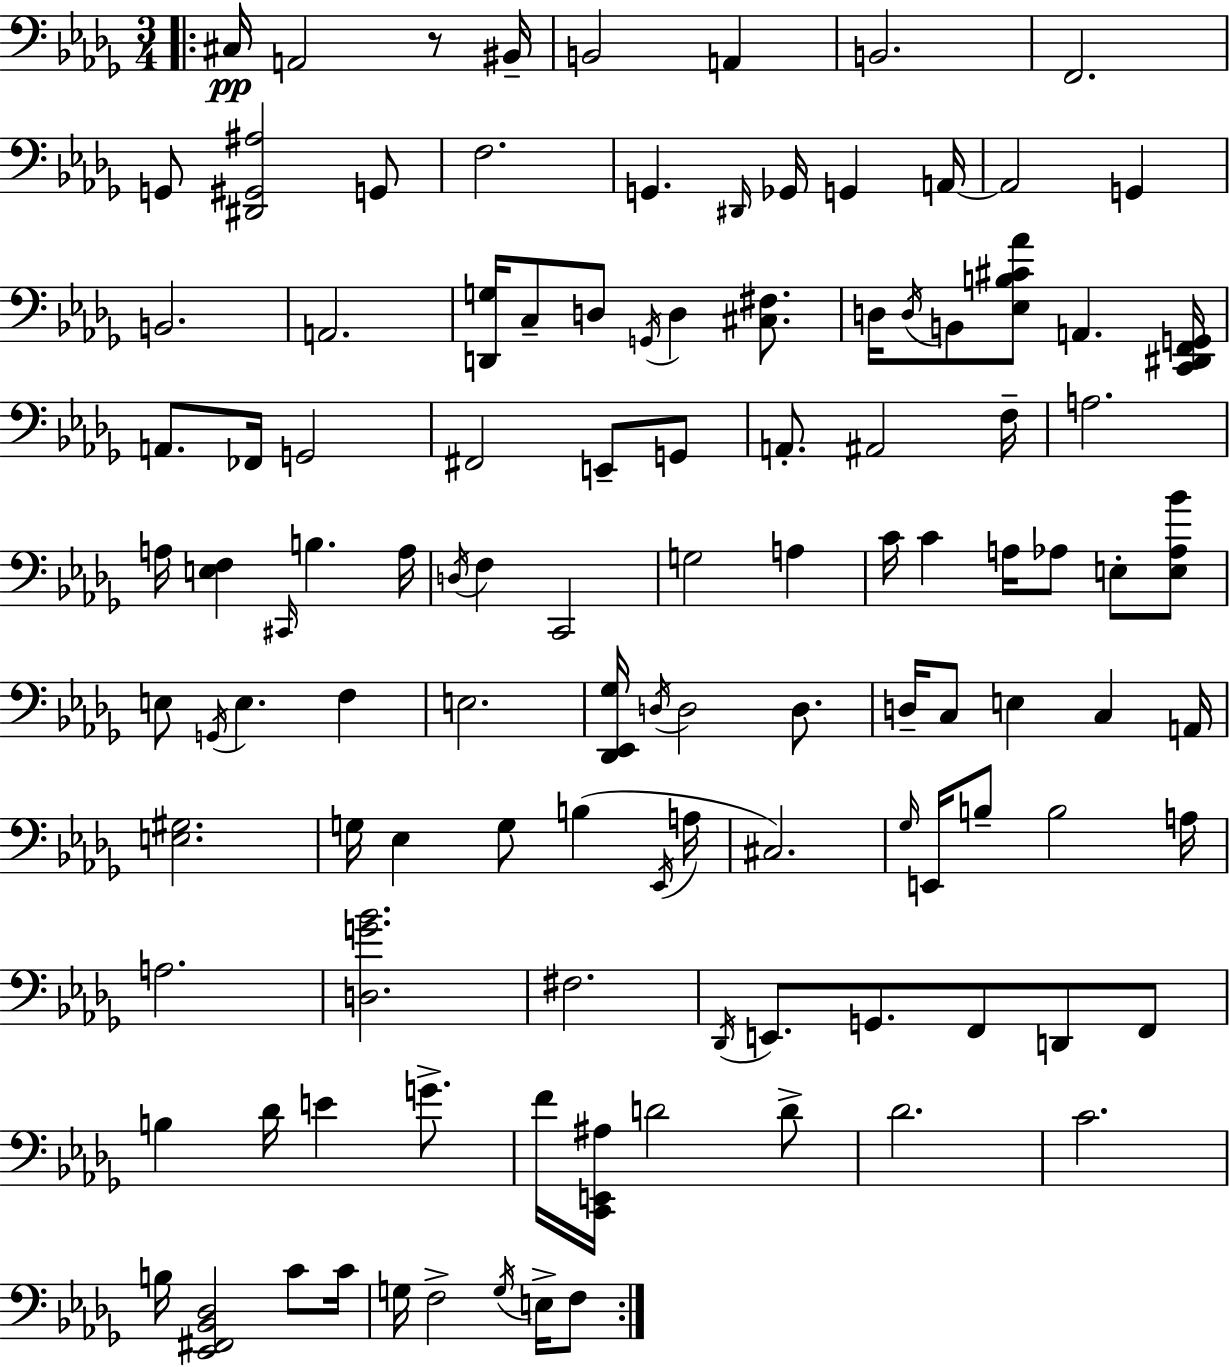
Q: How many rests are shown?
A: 1